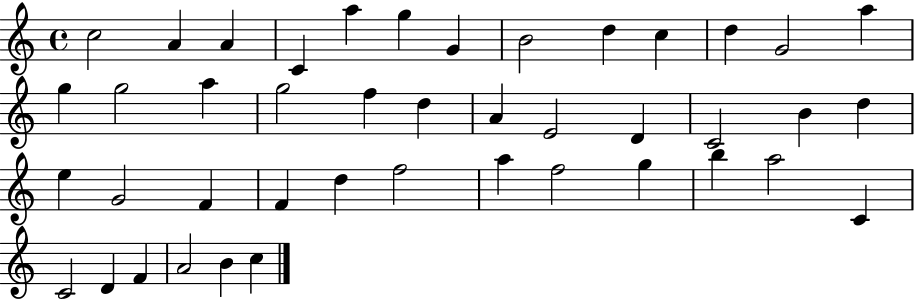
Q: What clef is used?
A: treble